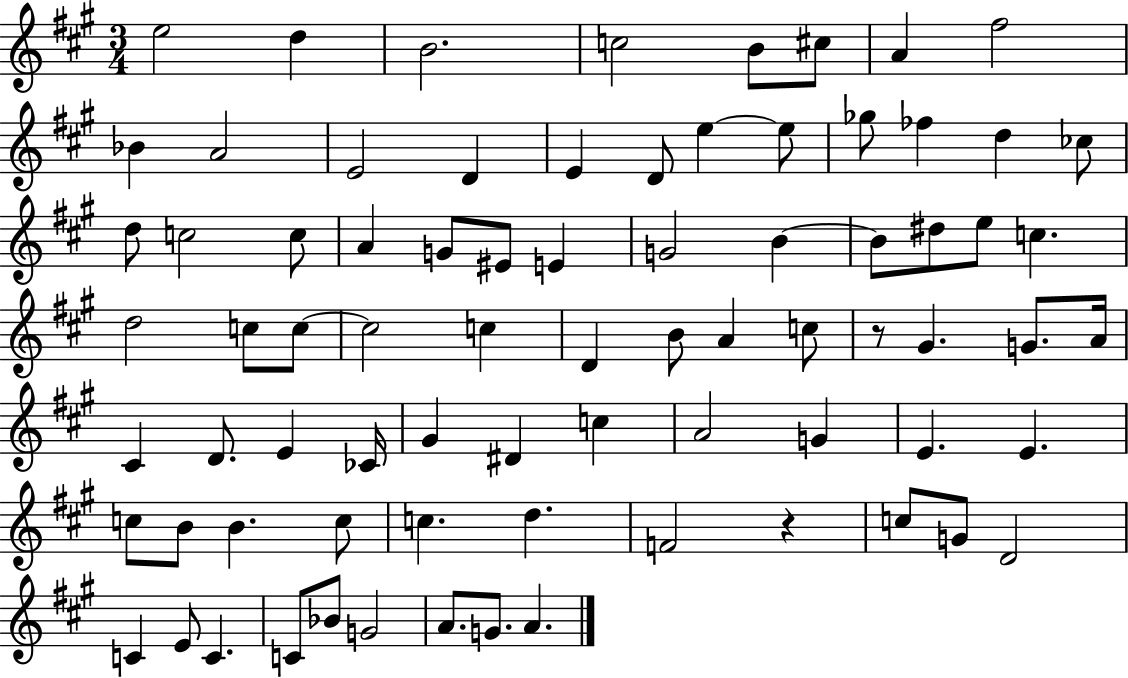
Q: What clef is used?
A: treble